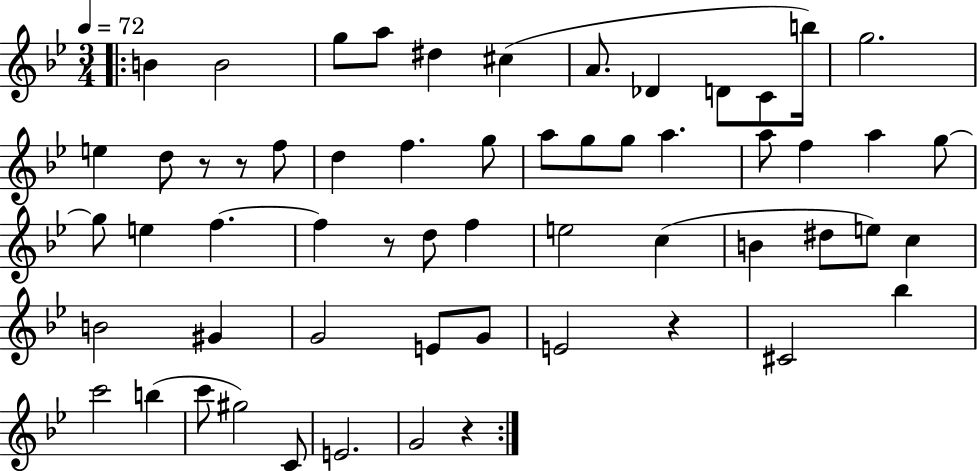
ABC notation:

X:1
T:
M:3/4
L:1/8
Q:1/4=72
K:Bb
|: =B2 =B4 | g a ^d2 (^c2 | A3/2 _D2 =D C =b/2) | g6 |
=e2 d z z f | d2 f3 g | a g g a3 | a f2 a2 g- |
g =e2 f3- | f2 z d f2 | =e4 (c2 | =B2 ^d =e) c2 |
=B4 ^G2 | G4 =E G | =E4 z2 | ^C4 b2 |
c'4 (=b2 | c' ^g4) C | =E6 | G4 z2 :|